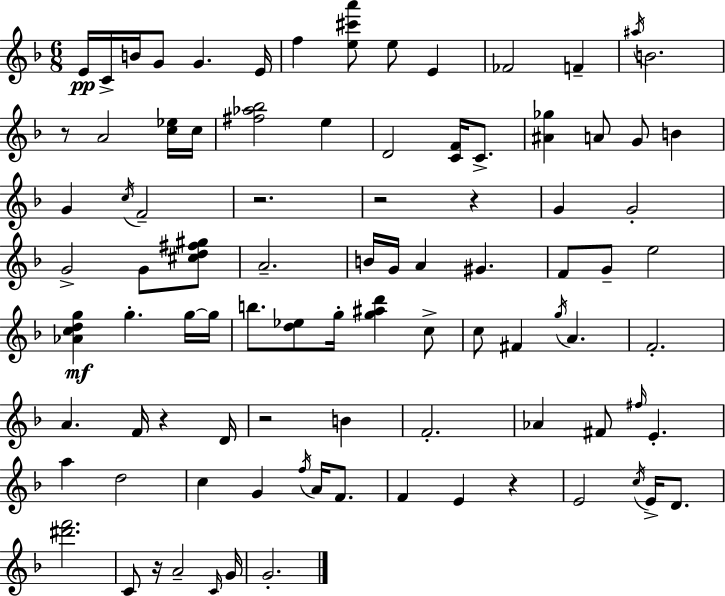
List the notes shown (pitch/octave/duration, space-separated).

E4/s C4/s B4/s G4/e G4/q. E4/s F5/q [E5,C#6,A6]/e E5/e E4/q Fb4/h F4/q {A#5/s} B4/h. R/e A4/h [C5,Eb5]/s C5/s [F#5,Ab5,Bb5]/h E5/q D4/h [C4,F4]/s C4/e. [A#4,Gb5]/q A4/e G4/e B4/q G4/q {C5/s} F4/h R/h. R/h R/q G4/q G4/h G4/h G4/e [C#5,D5,F#5,G#5]/e A4/h. B4/s G4/s A4/q G#4/q. F4/e G4/e E5/h [Ab4,C5,D5,G5]/q G5/q. G5/s G5/s B5/e. [D5,Eb5]/e G5/s [G5,A#5,D6]/q C5/e C5/e F#4/q {G5/s} A4/q. F4/h. A4/q. F4/s R/q D4/s R/h B4/q F4/h. Ab4/q F#4/e {F#5/s} E4/q. A5/q D5/h C5/q G4/q {F5/s} A4/s F4/e. F4/q E4/q R/q E4/h {C5/s} E4/s D4/e. [D#6,F6]/h. C4/e R/s A4/h {C4/s} G4/s G4/h.